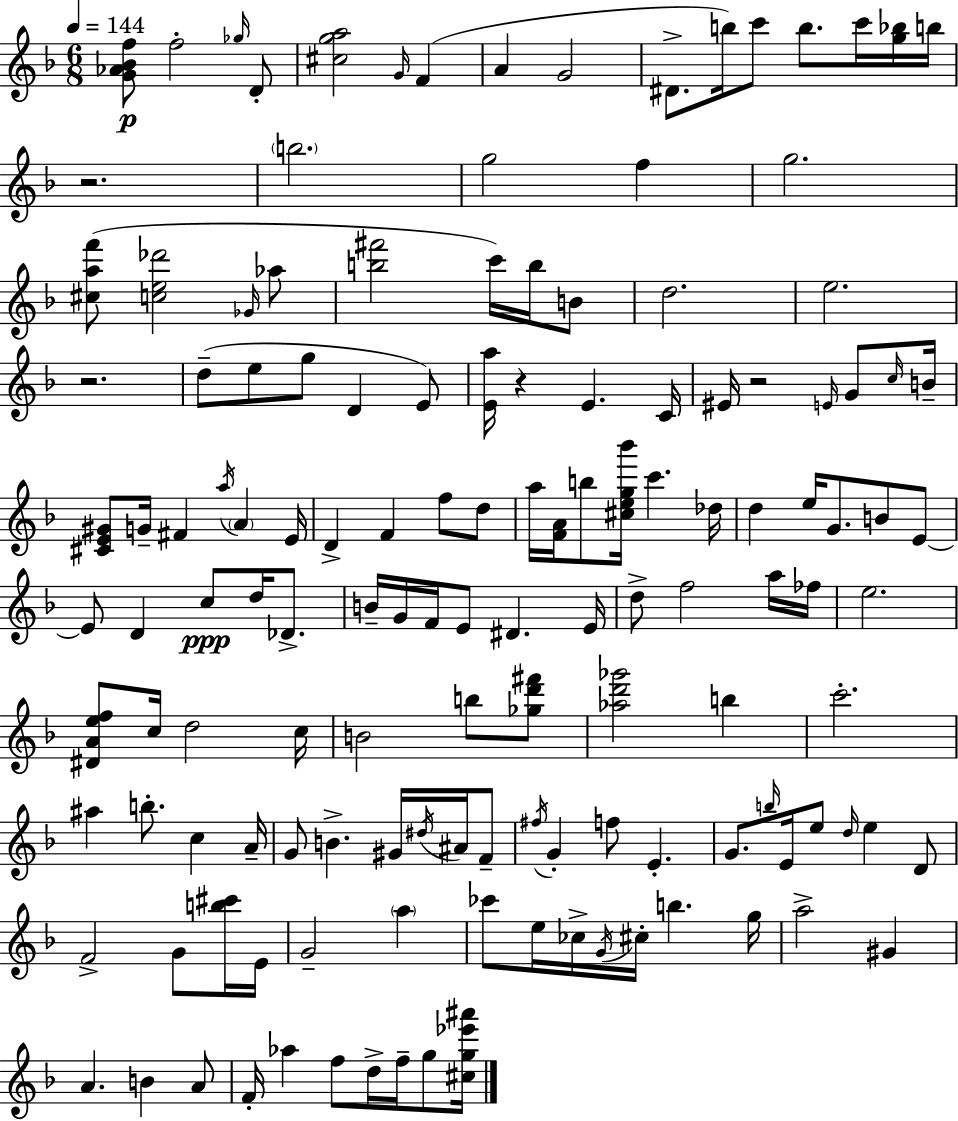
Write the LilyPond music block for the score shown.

{
  \clef treble
  \numericTimeSignature
  \time 6/8
  \key f \major
  \tempo 4 = 144
  <g' aes' bes' f''>8\p f''2-. \grace { ges''16 } d'8-. | <cis'' g'' a''>2 \grace { g'16 }( f'4 | a'4 g'2 | dis'8.-> b''16) c'''8 b''8. c'''16 <g'' bes''>16 b''16 | \break r2. | \parenthesize b''2. | g''2 f''4 | g''2. | \break <cis'' a'' f'''>8( <c'' e'' des'''>2 \grace { ges'16 } aes''8 | <b'' fis'''>2 c'''16) b''16 b'8 | d''2. | e''2. | \break r2. | d''8--( e''8 g''8 d'4 e'8) | <e' a''>16 r4 e'4. c'16 | eis'16 r2 \grace { e'16 } g'8 \grace { c''16 } b'16-- | \break <cis' e' gis'>8 g'16-- fis'4 \acciaccatura { a''16 } \parenthesize a'4 e'16 | d'4-> f'4 f''8 d''8 | a''16 <f' a'>16 b''8 <cis'' e'' g'' bes'''>16 c'''4. des''16 | d''4 e''16 g'8. b'8 e'8~ | \break e'8 d'4 c''8\ppp d''16 des'8.-> | b'16-- g'16 f'16 e'8 dis'4. e'16 | d''8-> f''2 a''16 fes''16 | e''2. | \break <dis' a' e'' f''>8 c''16 d''2 c''16 | b'2 b''8 <ges'' d''' fis'''>8 | <aes'' d''' ges'''>2 b''4 | c'''2.-. | \break ais''4 b''8.-. c''4 a'16-- | g'8 b'4.-> gis'16 \acciaccatura { dis''16 } ais'16 f'8-- | \acciaccatura { fis''16 } g'4-. f''8 e'4.-. | g'8. \grace { b''16 } e'16 e''8 \grace { d''16 } e''4 d'8 | \break f'2-> g'8 <b'' cis'''>16 e'16 | g'2-- \parenthesize a''4 | ces'''8 e''16 ces''16-> \acciaccatura { g'16 } cis''16-. b''4. g''16 | a''2-> gis'4 | \break a'4. b'4 a'8 | f'16-. aes''4 f''8 d''16-> f''16-- g''8 <cis'' g'' ees''' ais'''>16 | \bar "|."
}